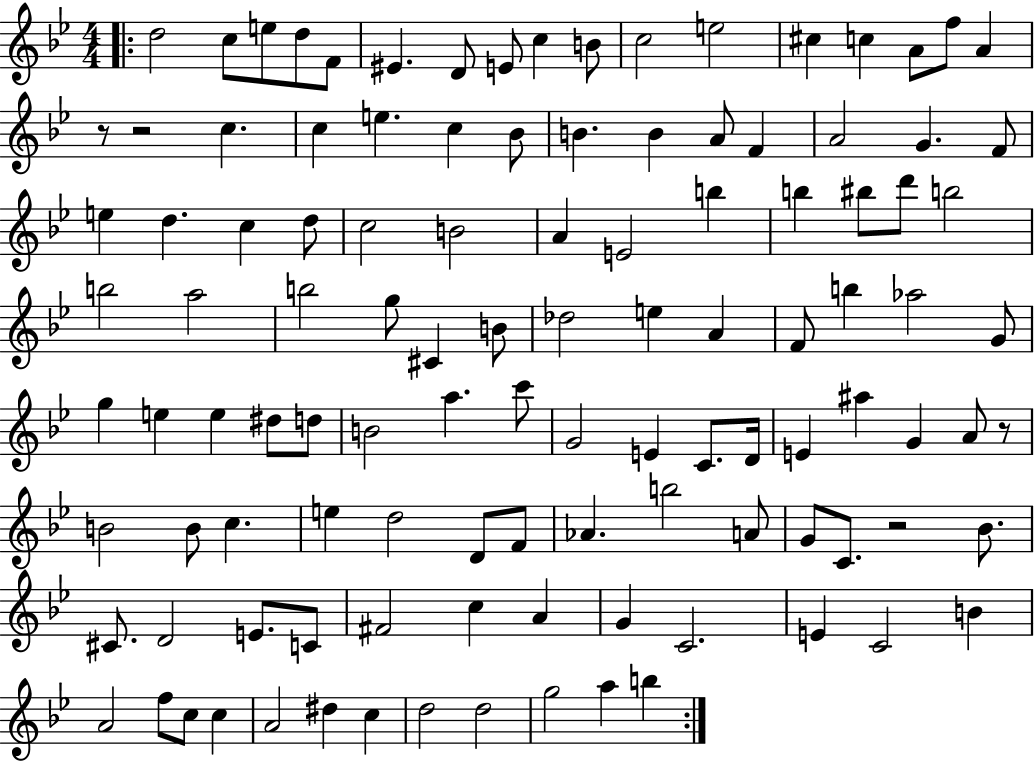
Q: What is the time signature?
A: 4/4